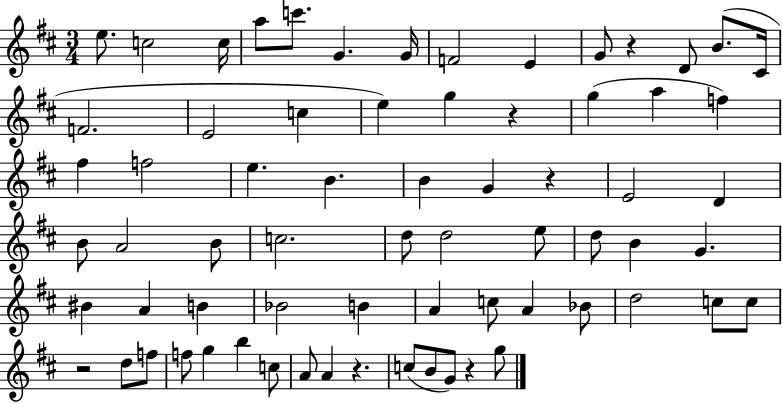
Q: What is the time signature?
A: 3/4